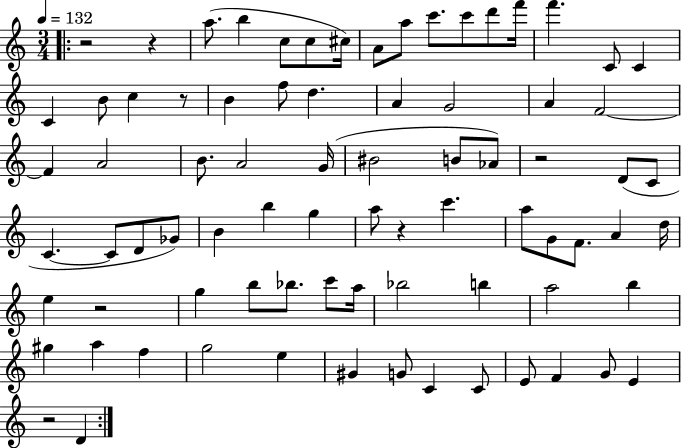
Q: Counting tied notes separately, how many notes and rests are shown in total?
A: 79